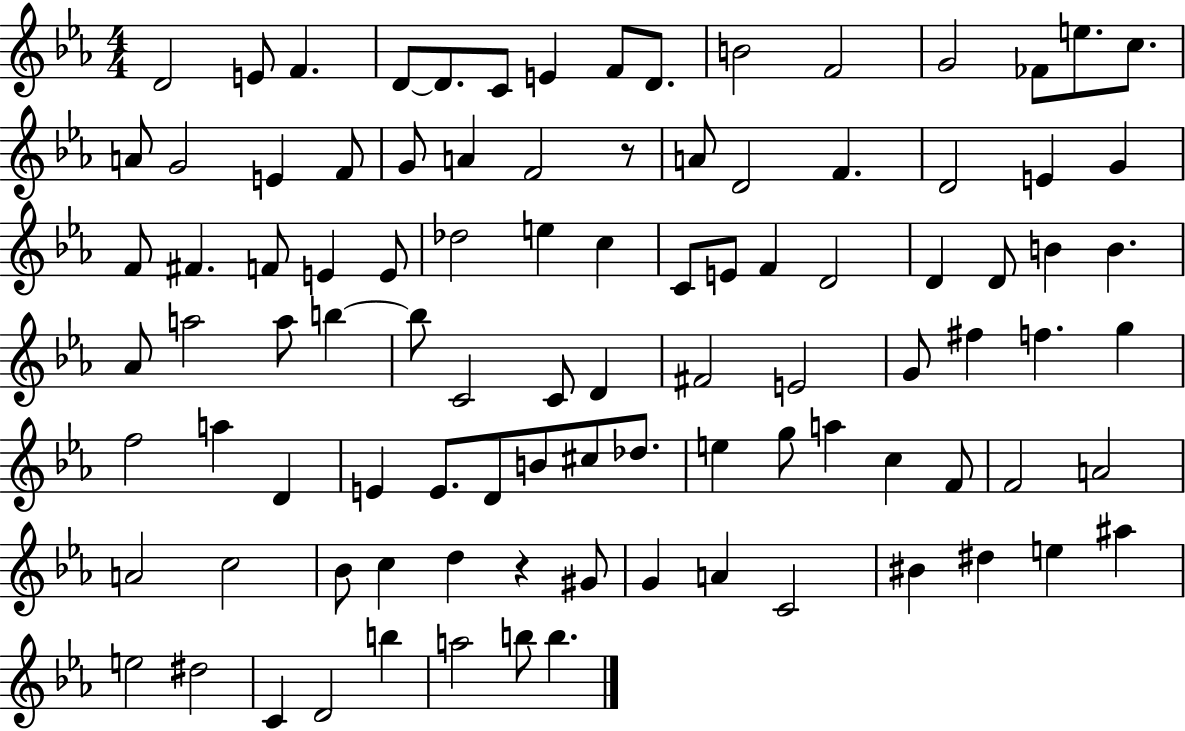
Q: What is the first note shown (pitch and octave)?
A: D4